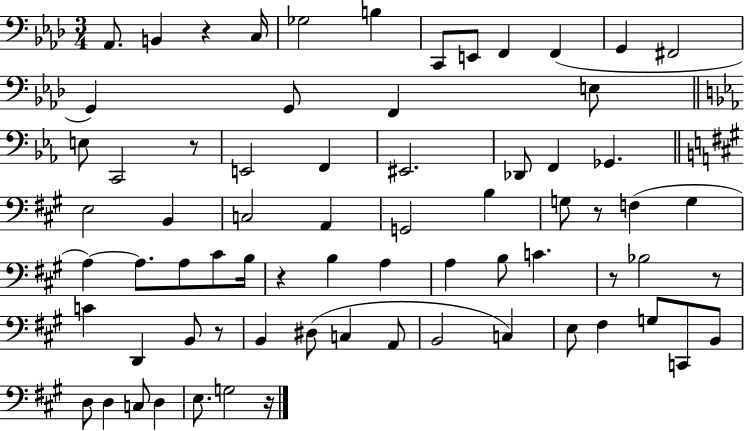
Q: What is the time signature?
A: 3/4